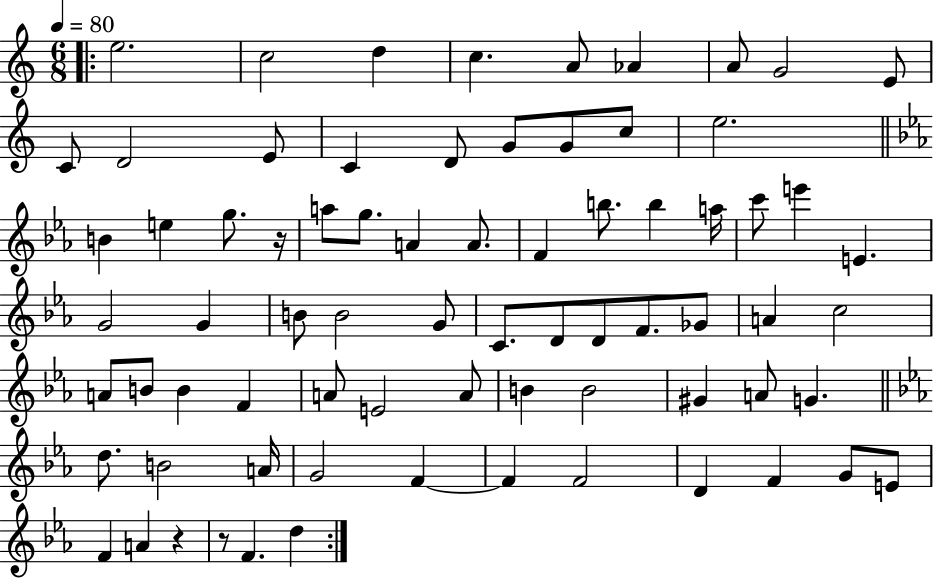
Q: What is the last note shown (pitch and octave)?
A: D5